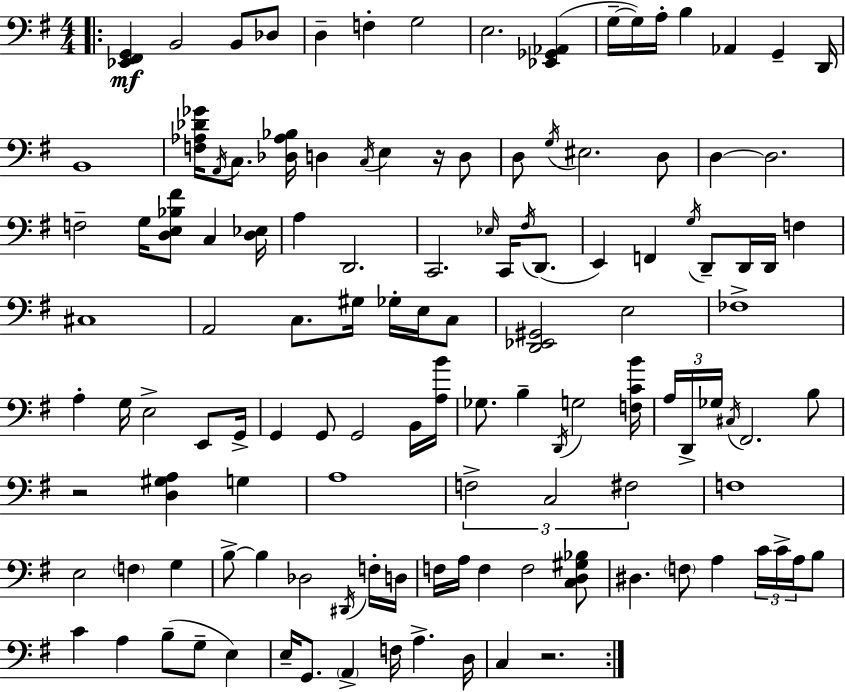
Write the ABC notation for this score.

X:1
T:
M:4/4
L:1/8
K:Em clef=bass
|: !mf![_E,,F,,G,,]2 B,,4 B,, _D, | !tenuto!D,2 .=F,2 G,4 | E,6 ([_E,,_G,,_A,,]2 | !tenuto!G,/2- G,/2) .A,/2 B,2 _A,,2 !tenuto!G,,2 D,,/2 |
B,,8 | [=F,_A,_D_G]/2 {/=A,,/2} C,3/2 [_D,_A,_B,]/2 =D,2 {/C,/2} E,2 z/2 =D, | D, {/G,/2} ^E,6 D, | D,2- D,6 |
!tenuto!=F,4 G,/2 [D,E,_B,^F] C,2 [D,_E,]/2 | A,2 D,,6 | C,,6 {_E,/2} C,,/2 {/F,/2} (D,,3/2 | E,,2) =F,,2 {/G,/2} !tenuto!D,, D,,/2 D,,/2 =F,2 |
^C,8 | A,,4 C,3/2 ^G,/2 ._G,/2 E,/2 C, | [D,,_E,,^G,,]4 =E,4 | !accent!_F,8 |
.A,2 G,/2 !accent!E,4 E,, !accent!G,,/2 | G,,2 G,, G,,4 B,,/2 [A,B]/2 | _G,3/2 !tenuto!B,2 {/D,,/2} =G,4 [=F,CB]/2 | (3A,/2 !accent!D,,/2 _G,/2 {/^C,/2} F,,6 B, |
z4 [D,^G,A,]2 =G,2 | A,8 | (3!accent!=F,4 C,4 ^F,4 | =F,8 |
E,4 =F,2 G,2 | !accent!B,- B,2 _D,4 {/^D,,/2} .=F,/2 =D,/2 | =F,/2 A,/2 =F,2 =F,4 [C,D,^G,_B,] | ^D,3 =F, A,2 (3C/2 !accent!C/2 A,/2 B, |
C2 A,2 (!tenuto!B, !tenuto!G, E,2) | !tenuto!E,/2 G,,3/2 !accent!A,,2 =F,/2 !accent!A,3 D,/2 | C,2 z6 :|